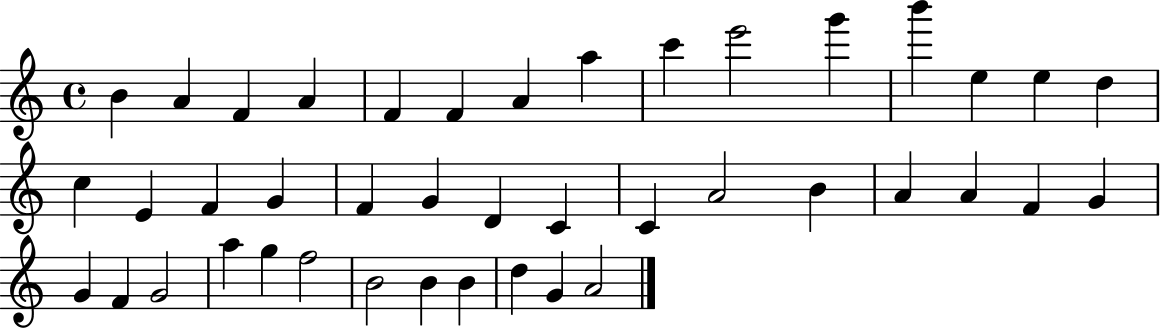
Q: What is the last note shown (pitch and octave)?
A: A4